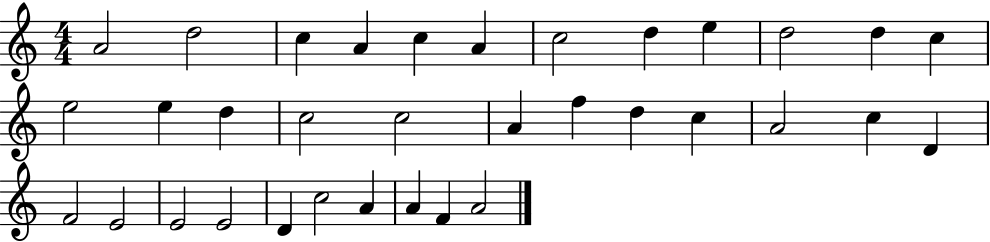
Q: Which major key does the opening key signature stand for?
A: C major